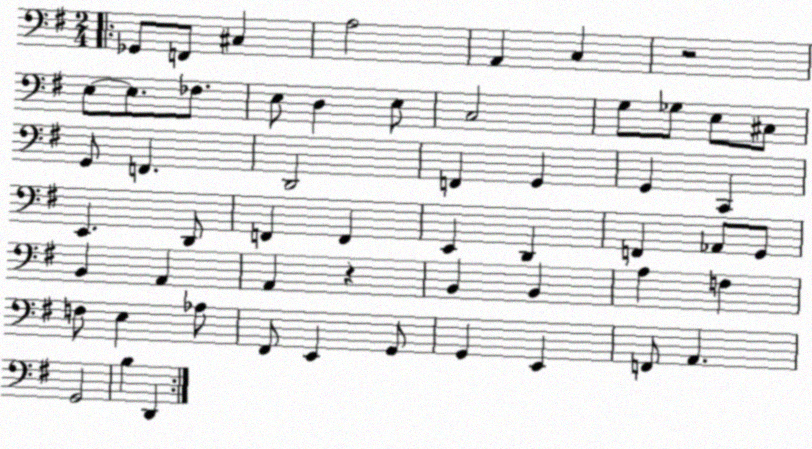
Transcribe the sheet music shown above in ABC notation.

X:1
T:
M:2/4
L:1/8
K:G clef=bass
|: _G,, =F,, ^C,2 | A,4 | A,,2 C,2 | z4 |
E,- E,3/2 _F,3/2 | E, D,2 E, | C,4 | G, _G, E, ^C, |
G,, =F,,3 | D,,4 | =F,,2 G,,2 | G,,2 C,,2 |
E,,3 D,, | =F,,2 =F,,2 | E,,2 D,,2 | =F,,2 _A,, G,, |
B,,2 A,,2 | A,,2 z2 | B,,2 B,,2 | A,2 =F,2 |
=F, E,2 _A, | F,, E,,2 G,, | G,,2 E,,2 | =F,, A,,3 |
G,,4 | B,2 D,,2 :|